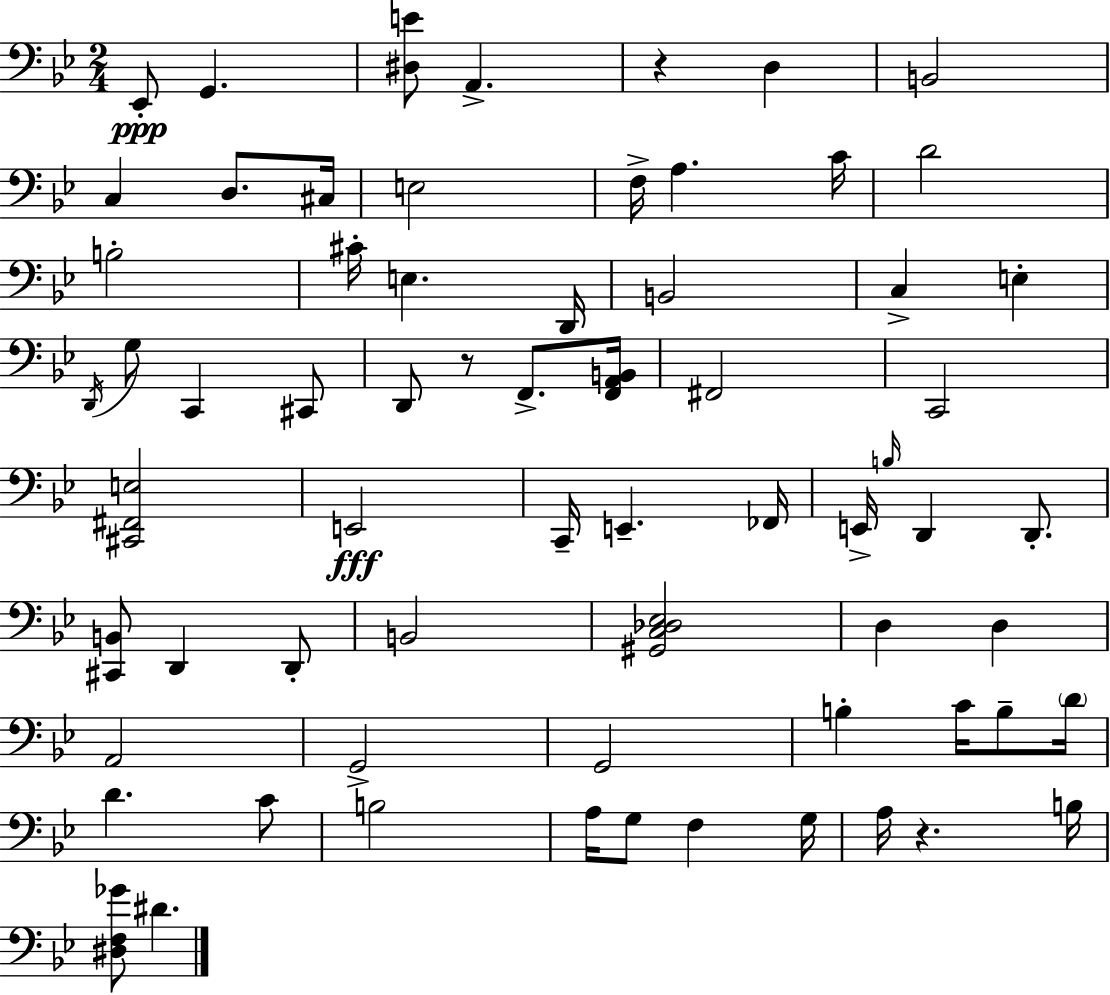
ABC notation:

X:1
T:
M:2/4
L:1/8
K:Bb clef=bass
!ppp!.E,, G,,3 | [^D,=E] !accent!A,,3 | z2 D,2 | =B,,4 |
C,2 D,3/2 ^C,/2 | =E,4 | !accent!F,/2 A,3 C/2 | D4 |
.=B,4 | .^C/2 =E,3 D,,/2 | =B,,4 | !accent!C,2 .=E,2 |
{/D,,/2} G, C,,2 ^C,, | D,, z !accent!F,,3/2 [F,,A,,=B,,]/2 | ^F,,4 | C,,4 |
[^C,,^F,,=E,]4 | !fff!=E,,4 | !tenuto!C,,/2 !tenuto!=E,,3 _F,,/2 | !accent!=E,,/2 {=B,/2} D,,2 .D,,3/2 |
[^C,,=B,,] D,,2 .D,, | =B,,4 | [^G,,C,_D,E,]4 | D,2 D,2 |
A,,4 | !accent!G,,4 | G,,4 | .=B,2 C/2 !tenuto!=B, D/2 |
D3 C | =B,4 | A,/2 G, F,2 G,/2 | A,/2 z3 =B,/2 |
[^D,F,_G] ^D3 |]